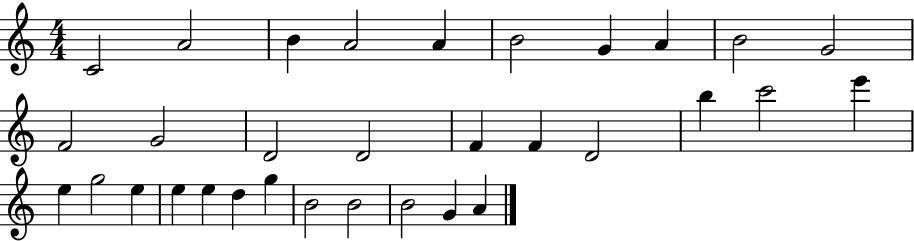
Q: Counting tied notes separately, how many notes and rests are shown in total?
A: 32